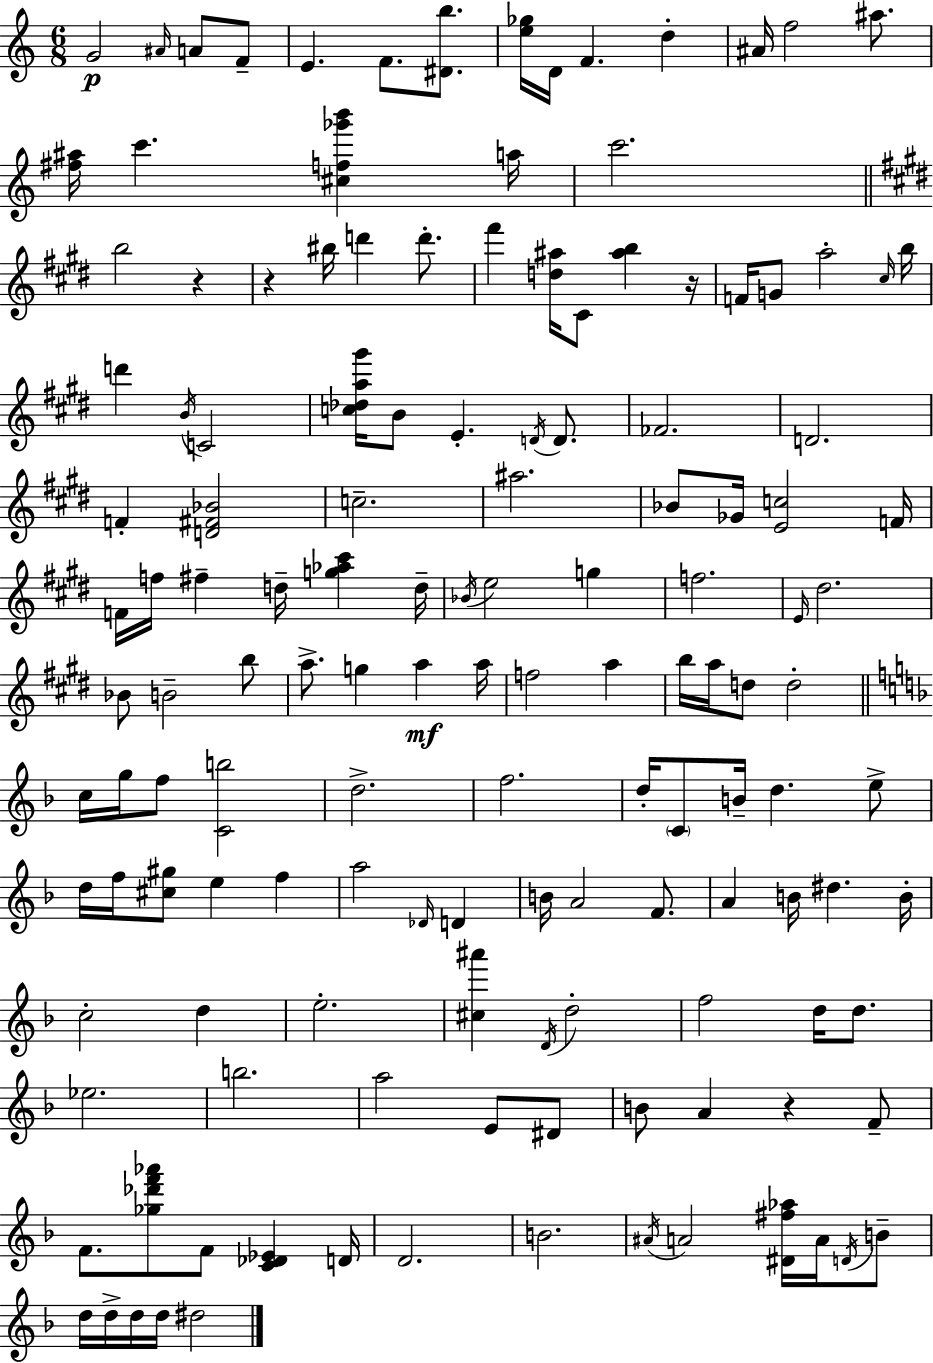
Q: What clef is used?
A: treble